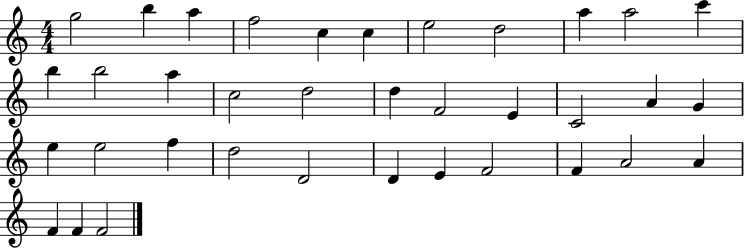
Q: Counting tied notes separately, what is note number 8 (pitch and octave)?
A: D5